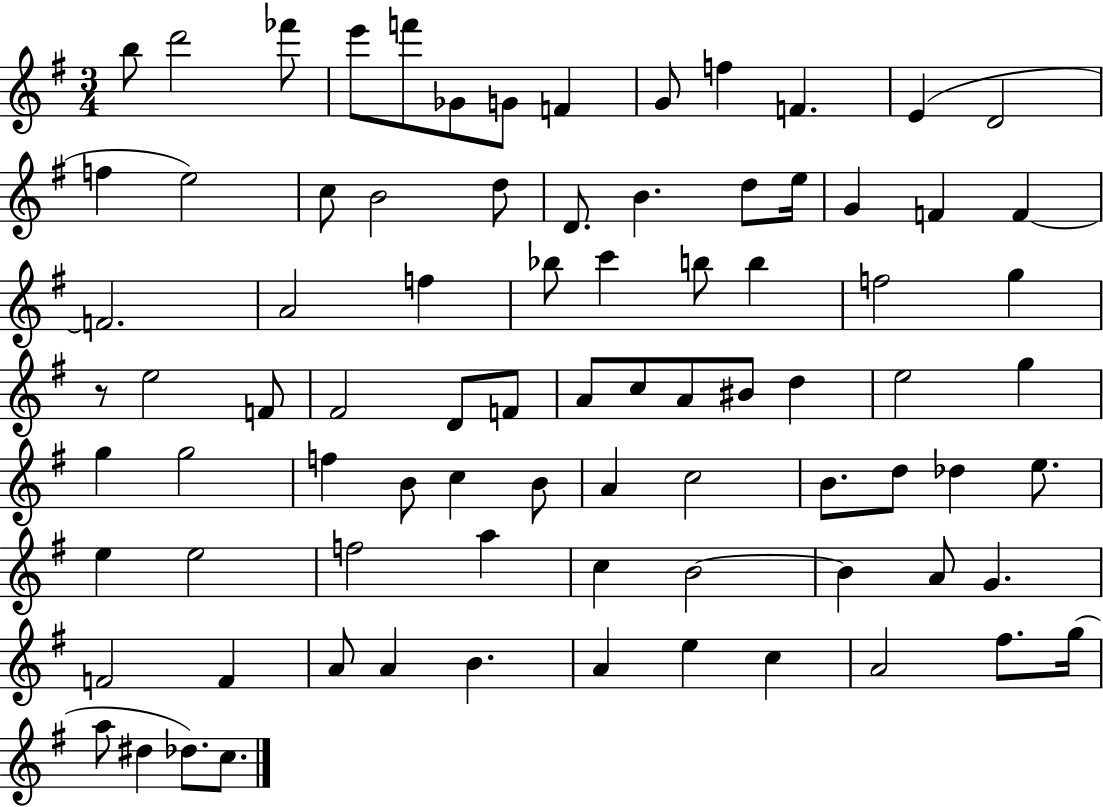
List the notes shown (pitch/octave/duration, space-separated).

B5/e D6/h Fb6/e E6/e F6/e Gb4/e G4/e F4/q G4/e F5/q F4/q. E4/q D4/h F5/q E5/h C5/e B4/h D5/e D4/e. B4/q. D5/e E5/s G4/q F4/q F4/q F4/h. A4/h F5/q Bb5/e C6/q B5/e B5/q F5/h G5/q R/e E5/h F4/e F#4/h D4/e F4/e A4/e C5/e A4/e B#4/e D5/q E5/h G5/q G5/q G5/h F5/q B4/e C5/q B4/e A4/q C5/h B4/e. D5/e Db5/q E5/e. E5/q E5/h F5/h A5/q C5/q B4/h B4/q A4/e G4/q. F4/h F4/q A4/e A4/q B4/q. A4/q E5/q C5/q A4/h F#5/e. G5/s A5/e D#5/q Db5/e. C5/e.